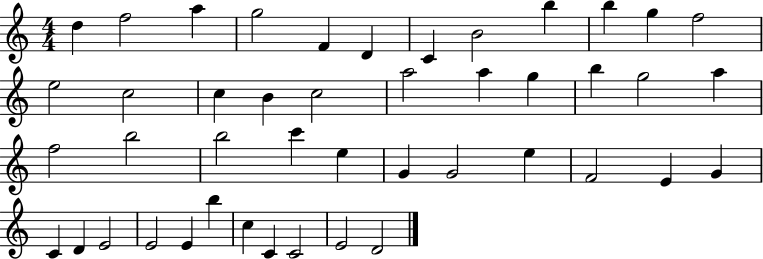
D5/q F5/h A5/q G5/h F4/q D4/q C4/q B4/h B5/q B5/q G5/q F5/h E5/h C5/h C5/q B4/q C5/h A5/h A5/q G5/q B5/q G5/h A5/q F5/h B5/h B5/h C6/q E5/q G4/q G4/h E5/q F4/h E4/q G4/q C4/q D4/q E4/h E4/h E4/q B5/q C5/q C4/q C4/h E4/h D4/h